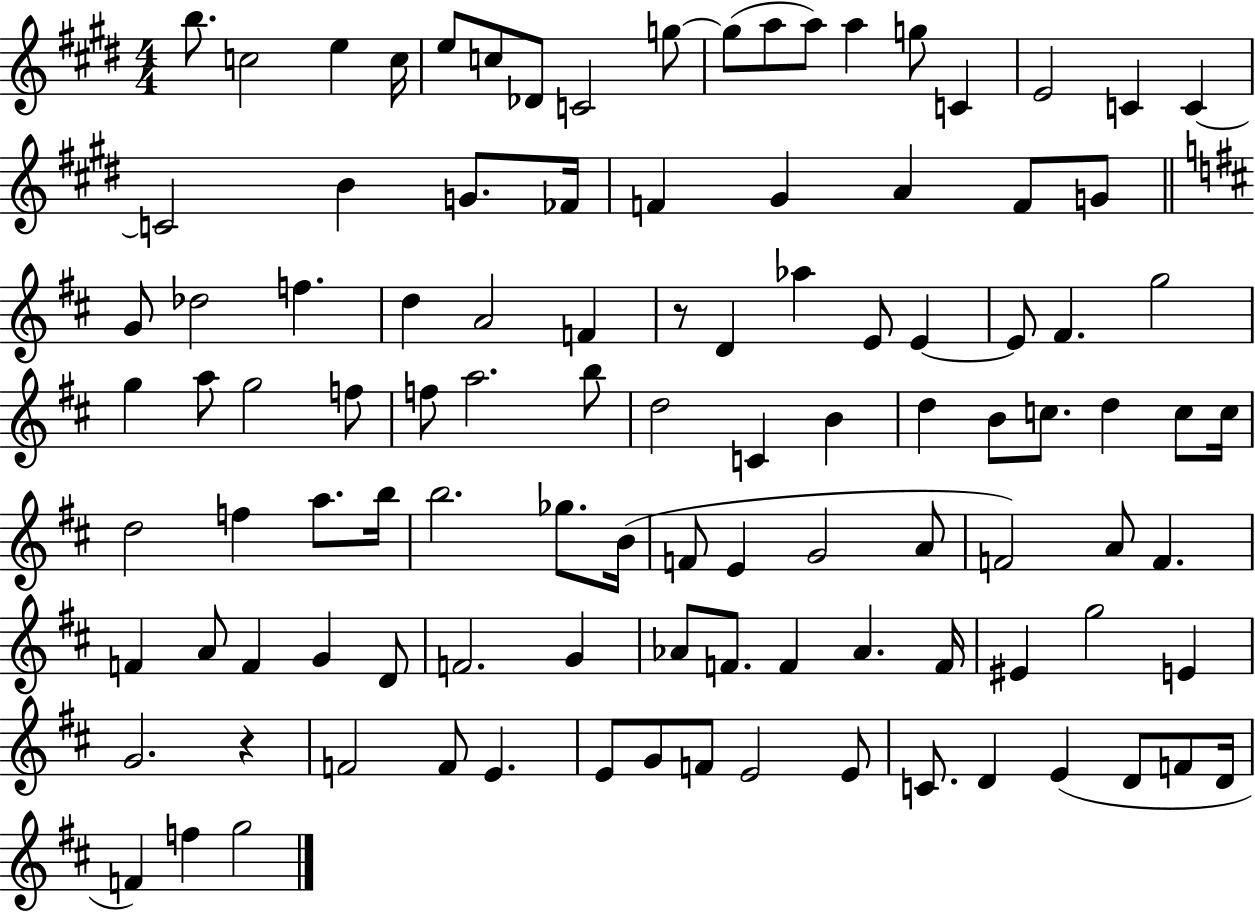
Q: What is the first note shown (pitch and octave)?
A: B5